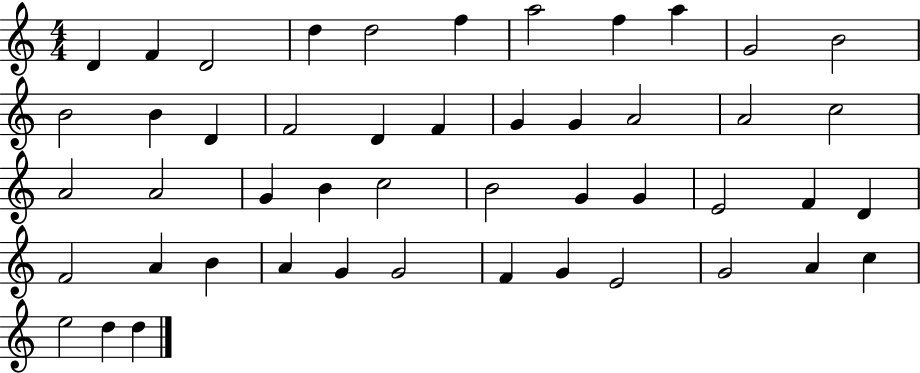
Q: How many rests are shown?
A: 0